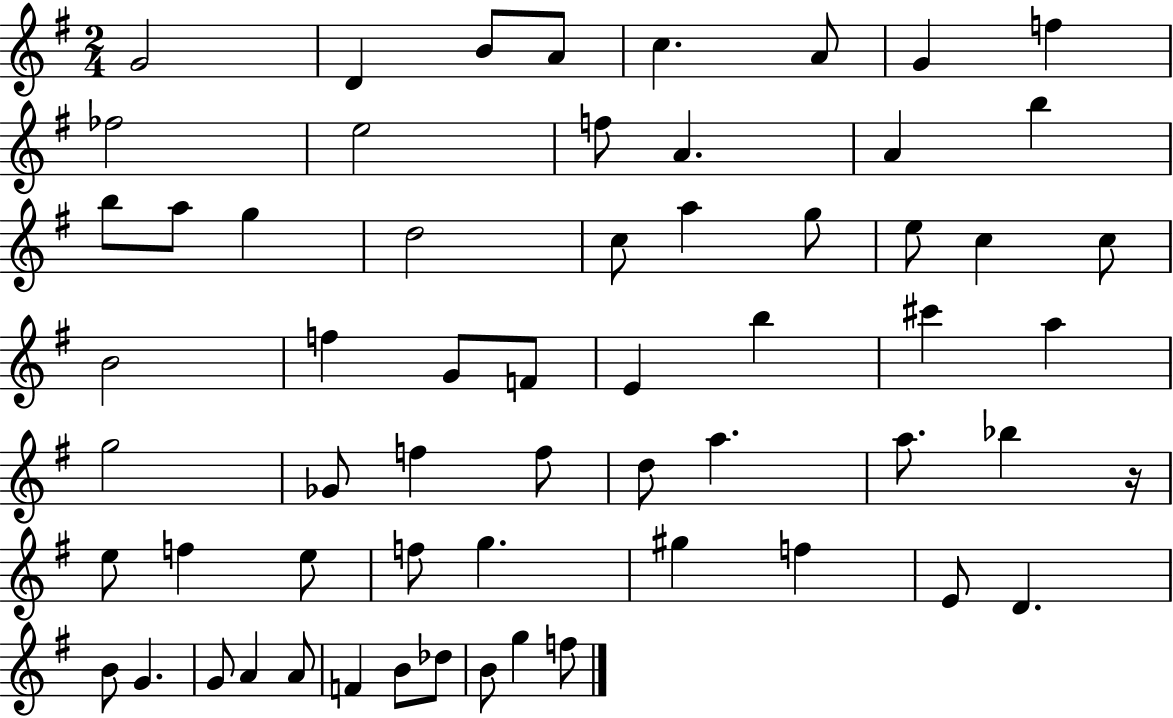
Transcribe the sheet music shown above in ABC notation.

X:1
T:
M:2/4
L:1/8
K:G
G4 | D2 B A | c3 A | G2 =f2 |
_f4 | e4 | =f A3 | A2 b2 |
b a g2 | d4 | c a2 g | e c2 c |
B4 | =f2 G =F | E2 b2 | ^c'2 a2 |
g4 | _G =f2 =f | d a3 | a3/2 _b2 z/2 |
e =f2 e | =f g3 | ^g2 =f2 | E D3 |
B G3 | G A2 A | =F2 B _d | B g2 =f |]